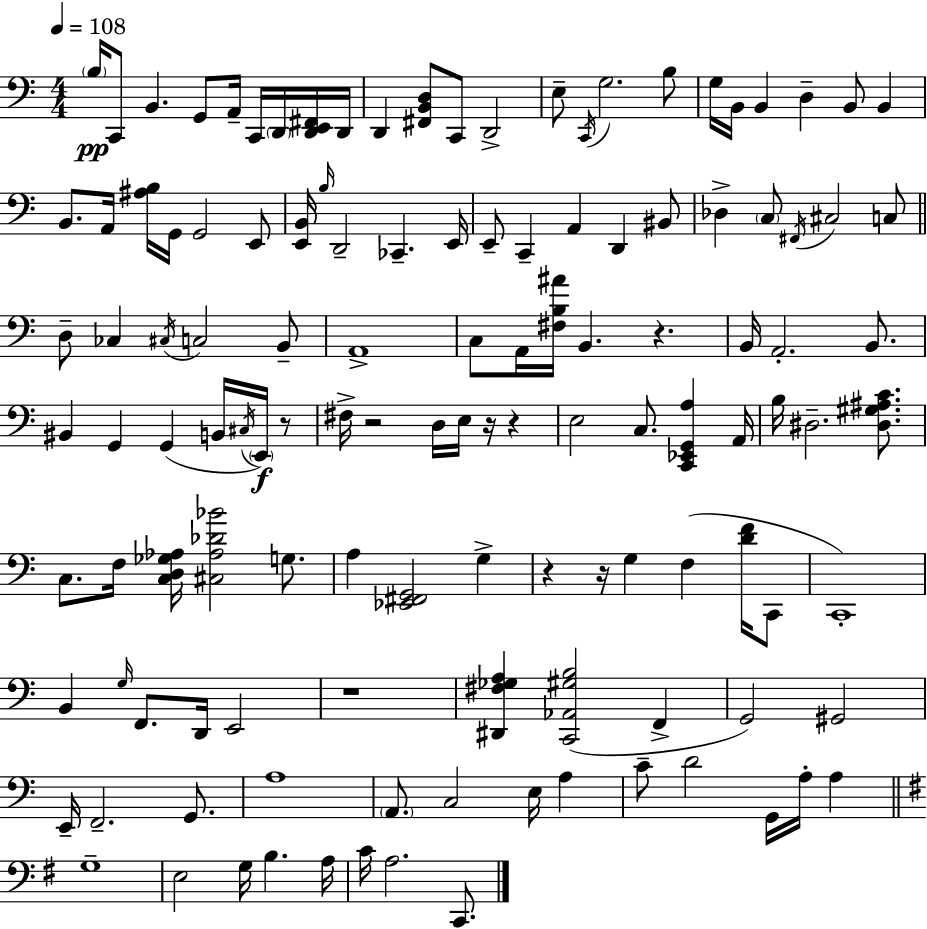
B3/s C2/e B2/q. G2/e A2/s C2/s D2/s [D2,E2,F#2]/s D2/s D2/q [F#2,B2,D3]/e C2/e D2/h E3/e {C2/s} G3/h. B3/e G3/s B2/s B2/q D3/q B2/e B2/q B2/e. A2/s [A#3,B3]/s G2/s G2/h E2/e [E2,B2]/s {B3/s} D2/h Cb2/q. E2/s E2/e C2/q A2/q D2/q B#2/e Db3/q C3/e {F#2/s} C#3/h C3/e D3/e Cb3/q {C#3/s} C3/h B2/e A2/w C3/e A2/s [F#3,B3,A#4]/s B2/q. R/q. B2/s A2/h. B2/e. B#2/q G2/q G2/q B2/s {C#3/s} E2/s R/e F#3/s R/h D3/s E3/s R/s R/q E3/h C3/e. [C2,Eb2,G2,A3]/q A2/s B3/s D#3/h. [D#3,G#3,A#3,C4]/e. C3/e. F3/s [C3,D3,Gb3,Ab3]/s [C#3,Ab3,Db4,Bb4]/h G3/e. A3/q [Eb2,F#2,G2]/h G3/q R/q R/s G3/q F3/q [D4,F4]/s C2/e C2/w B2/q {G3/s} F2/e. D2/s E2/h R/w [D#2,F#3,Gb3,A3]/q [C2,Ab2,G#3,B3]/h F2/q G2/h G#2/h E2/s F2/h. G2/e. A3/w A2/e. C3/h E3/s A3/q C4/e D4/h G2/s A3/s A3/q G3/w E3/h G3/s B3/q. A3/s C4/s A3/h. C2/e.